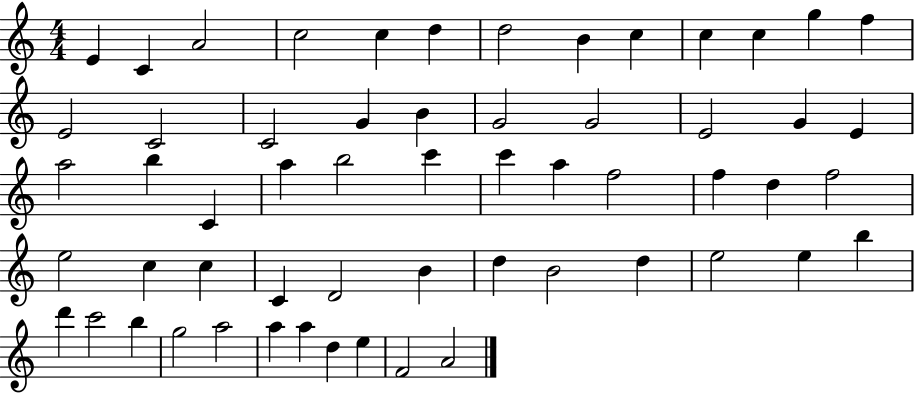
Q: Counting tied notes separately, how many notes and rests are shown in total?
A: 58